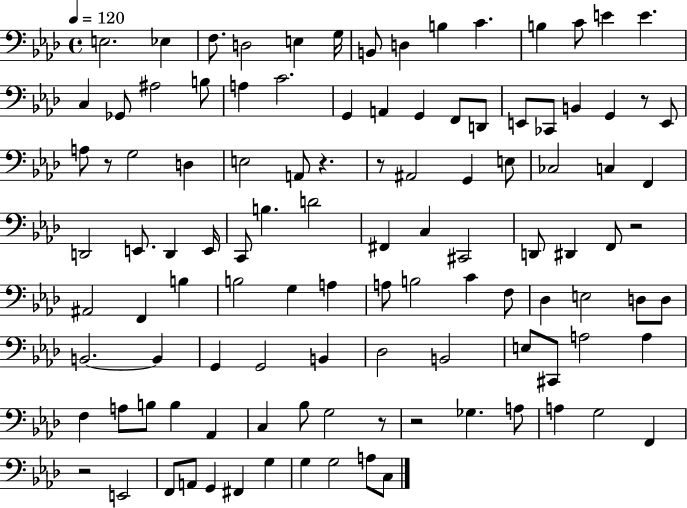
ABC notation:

X:1
T:
M:C
L:1/8
Q:1/4=120
K:Ab clef=bass
=E,6 _E,2 | F,3/2 =D,4 =E,2 G,/2 | =B,, =D,2 =B,2 C3 | =B,2 C =E2 =E3 |
C,2 _G,, ^A,4 =B, | =A,2 C6 | G,,2 =A,,2 G,,2 F,, =D,, | =E,, _C,, =B,,2 G,,2 z =E,, |
=A, z G,4 =D,2 | =E,4 =A,, z3 | z ^A,,4 G,,2 =E, | _C,4 =C,2 F,,2 |
=D,,4 =E,,3/2 =D,,2 =E,,/2 | C,, =B,3 =D4 | ^F,,2 C,2 ^C,,4 | =D,, ^D,,2 F,, z4 |
^A,,4 F,,2 =B,2 | =B,4 G,2 =A,2 | =A, =B,4 C2 F, | D,2 =E,4 =D, =D, |
=B,,6- =B,,2 | G,,2 G,,4 =B,,2 | D,4 =B,,4 | =E, ^C,, =A,4 =A,2 |
F,2 =A, =B, =B,2 _A,,2 | C,2 B, G,4 z | z4 _G,3 =A, | =A,2 G,4 F,,2 |
z4 =E,,4 | F,, =A,, G,,2 ^F,,2 G,2 | G,2 G,4 =A, C, |]